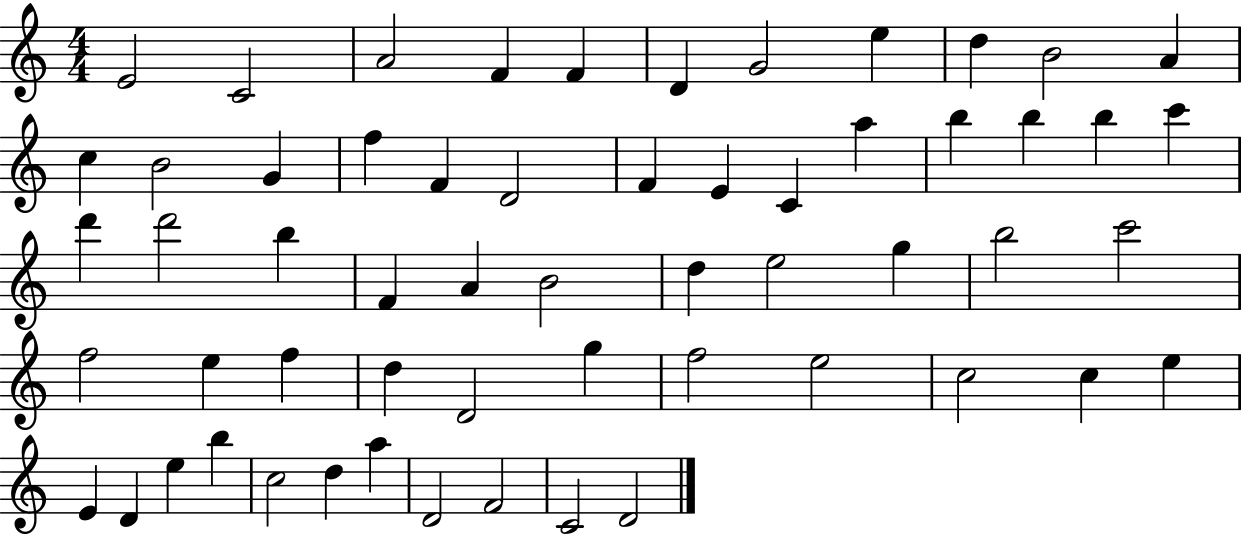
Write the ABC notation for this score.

X:1
T:
M:4/4
L:1/8
K:C
E4 C4 | A4 F2 F2 | D2 G4 e2 | d2 B4 A2 |
c2 B4 G2 | f2 F2 D4 | F2 E2 C2 a2 | b2 b2 b2 c'2 |
d'2 d'4 b2 | F2 A2 B4 | d2 e4 g2 | b4 c'4 |
f4 e2 f2 | d2 D4 g2 | f4 e4 | c4 c2 e2 |
E2 D2 e2 b2 | c4 d2 a2 | D4 F4 | C4 D4 |]